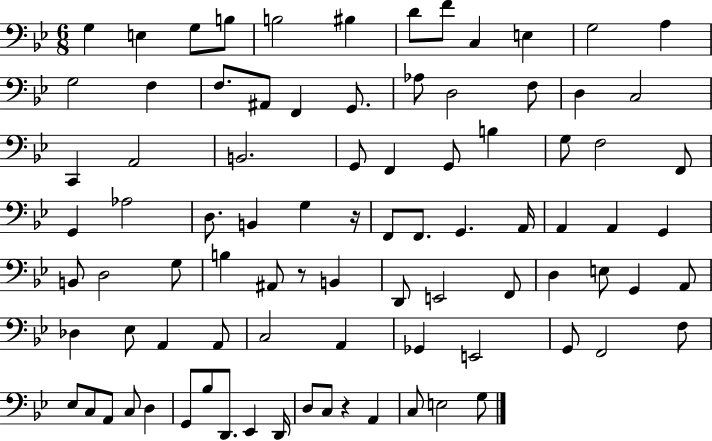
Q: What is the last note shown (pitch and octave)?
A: G3